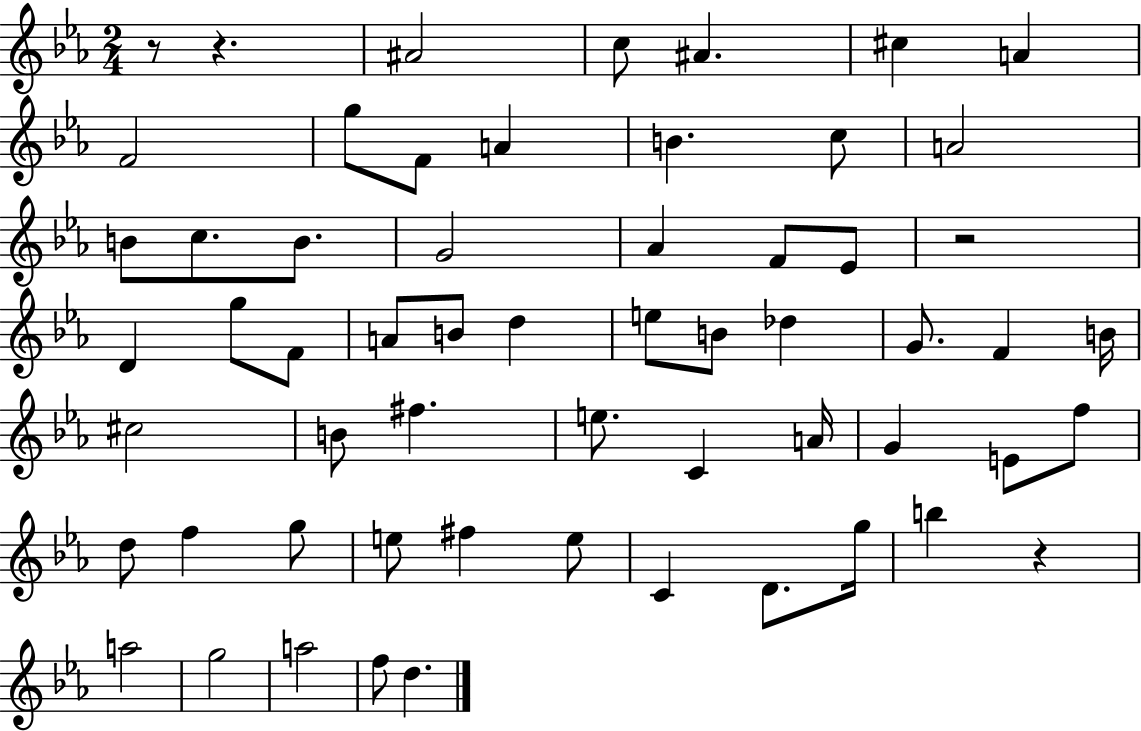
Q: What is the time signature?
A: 2/4